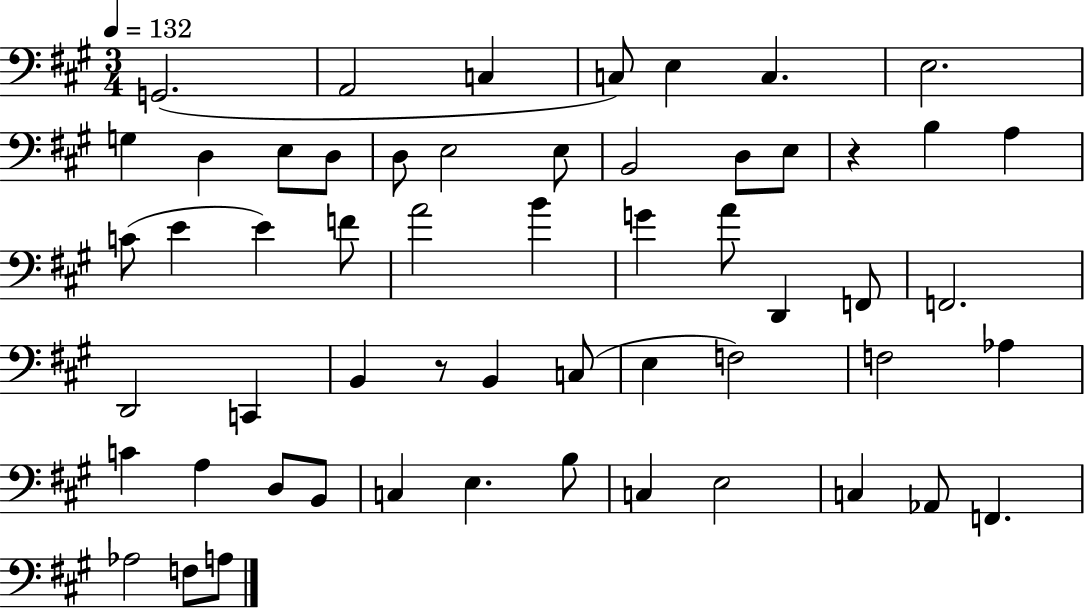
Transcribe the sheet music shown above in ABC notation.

X:1
T:
M:3/4
L:1/8
Q:1/4=132
K:A clef=bass
(=G,,6 | A,,4 =C,2 | =C,) E,2 =C,3 | E,6 |
=G,2 D,2 E, D, | D, E,4 E, | B,,4 D, E, | z2 B,2 A,2 |
(=C E2 E2) =F | A4 B2 | =G2 A D,,2 =F,, | =F,,6 |
D,,4 =C,,2 | B,,2 z B,,2 (=C, | E,2 =F,4) | =F,4 _A,2 |
=C2 A,2 D, B,, | =C,2 E,3 B, | =C,2 E,4 | =C,2 _A,, =F,,3 |
_A,4 =F, =A, |]